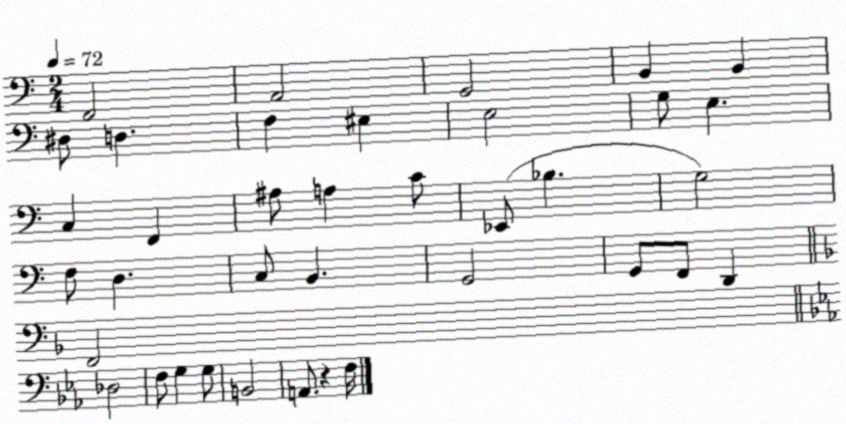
X:1
T:
M:2/4
L:1/8
Q:1/4=72
K:C clef=bass
F,,4 | A,,4 | G,,4 | B,,2 B,,2 |
^D, =D,3 | F,2 ^E,2 | E,4 | G, E,3 |
C,2 F,,2 | ^A, =A,2 C | (_E,, _B,3 | G,4) |
F, D,3 | C, B,,3 | G,,4 | G,, F,, D,,2 ||
K:F clef=bass
F,,4 ||
K:Eb clef=bass
_D,4 | F, G,2 G, | =B,,4 | =A,,3/2 z2 F,/2 |]